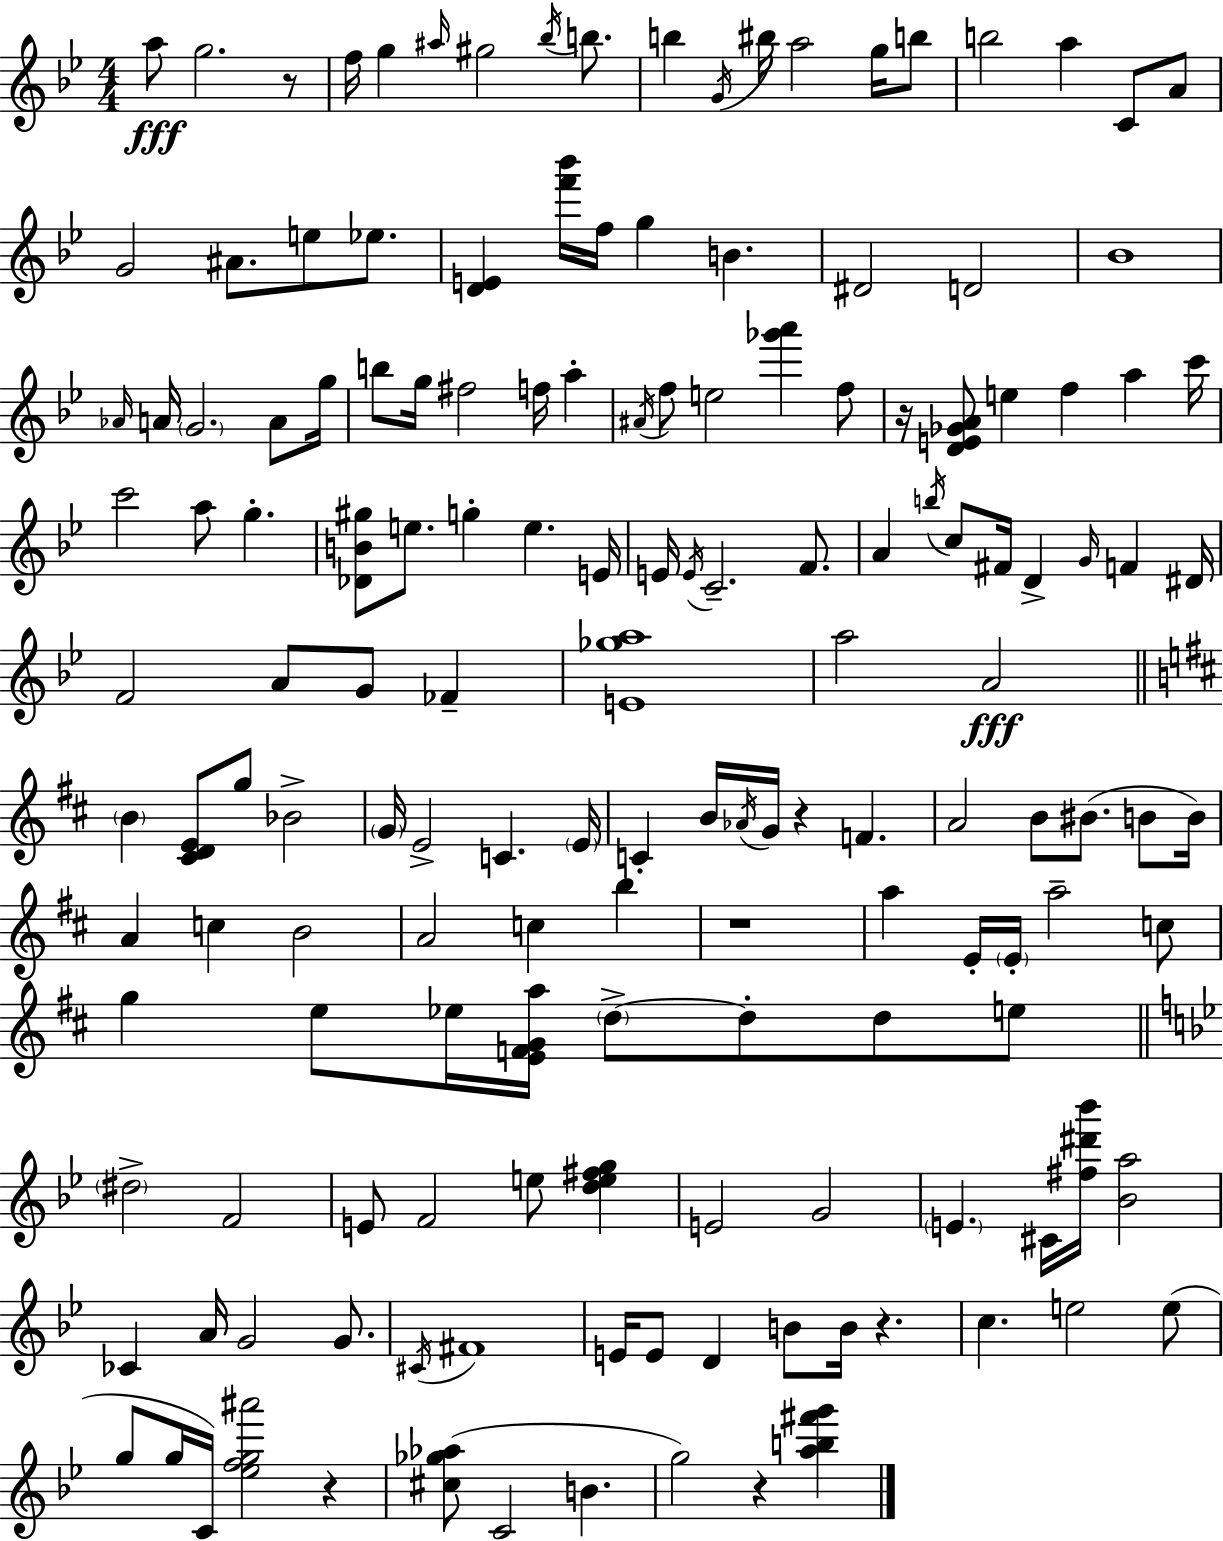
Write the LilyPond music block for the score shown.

{
  \clef treble
  \numericTimeSignature
  \time 4/4
  \key bes \major
  a''8\fff g''2. r8 | f''16 g''4 \grace { ais''16 } gis''2 \acciaccatura { bes''16 } b''8. | b''4 \acciaccatura { g'16 } bis''16 a''2 g''16 b''8 | b''2 a''4 c'8 a'8 | \break g'2 ais'8. e''8 ees''8. | <d' e'>4 <f''' bes'''>16 f''16 g''4 b'4. | dis'2 d'2 | bes'1 | \break \grace { aes'16 } a'16 \parenthesize g'2. a'8 g''16 | b''8 g''16 fis''2 f''16 a''4-. | \acciaccatura { ais'16 } f''8 e''2 <ges''' a'''>4 f''8 | r16 <d' e' ges' a'>8 e''4 f''4 a''4 c'''16 | \break c'''2 a''8 g''4.-. | <des' b' gis''>8 e''8. g''4-. e''4. e'16 | e'16 \acciaccatura { e'16 } c'2.-- f'8. | a'4 \acciaccatura { b''16 } c''8 fis'16 d'4-> \grace { g'16 } f'4 dis'16 | \break f'2 a'8 g'8 fes'4-- | <e' ges'' a''>1 | a''2 a'2\fff | \bar "||" \break \key d \major \parenthesize b'4 <cis' d' e'>8 g''8 bes'2-> | \parenthesize g'16 e'2-> c'4. \parenthesize e'16 | c'4-. b'16 \acciaccatura { aes'16 } g'16 r4 f'4. | a'2 b'8 bis'8.( b'8 b'16) | \break a'4 c''4 b'2 | a'2 c''4 b''4 | r1 | a''4 e'16-. \parenthesize e'16-. a''2-- c''8 | \break g''4 e''8 ees''16 <e' f' g' a''>16 \parenthesize d''8->~ d''8-. d''8 e''8 | \bar "||" \break \key bes \major \parenthesize dis''2-> f'2 | e'8 f'2 e''8 <d'' e'' fis'' g''>4 | e'2 g'2 | \parenthesize e'4. cis'16 <fis'' dis''' bes'''>16 <bes' a''>2 | \break ces'4 a'16 g'2 g'8. | \acciaccatura { cis'16 } fis'1 | e'16 e'8 d'4 b'8 b'16 r4. | c''4. e''2 e''8( | \break g''8 g''16 c'16) <ees'' f'' g'' ais'''>2 r4 | <cis'' ges'' aes''>8( c'2 b'4. | g''2) r4 <a'' b'' fis''' g'''>4 | \bar "|."
}